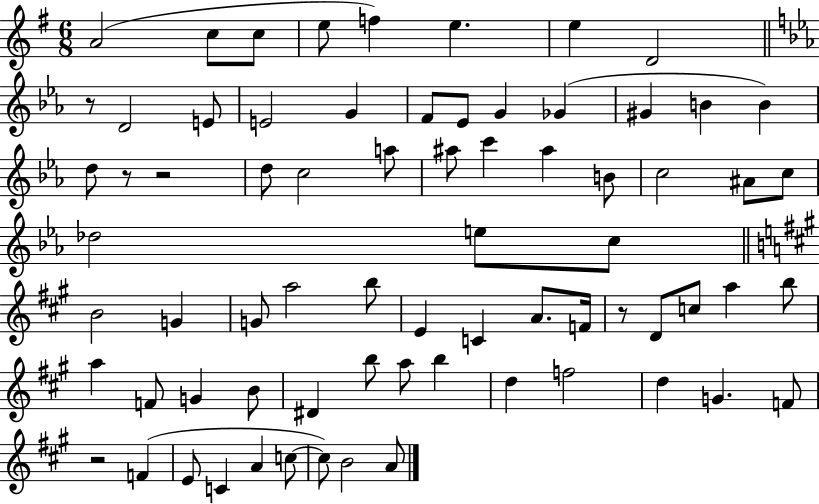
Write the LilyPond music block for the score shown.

{
  \clef treble
  \numericTimeSignature
  \time 6/8
  \key g \major
  a'2( c''8 c''8 | e''8 f''4) e''4. | e''4 d'2 | \bar "||" \break \key ees \major r8 d'2 e'8 | e'2 g'4 | f'8 ees'8 g'4 ges'4( | gis'4 b'4 b'4) | \break d''8 r8 r2 | d''8 c''2 a''8 | ais''8 c'''4 ais''4 b'8 | c''2 ais'8 c''8 | \break des''2 e''8 c''8 | \bar "||" \break \key a \major b'2 g'4 | g'8 a''2 b''8 | e'4 c'4 a'8. f'16 | r8 d'8 c''8 a''4 b''8 | \break a''4 f'8 g'4 b'8 | dis'4 b''8 a''8 b''4 | d''4 f''2 | d''4 g'4. f'8 | \break r2 f'4( | e'8 c'4 a'4 c''8~ | c''8) b'2 a'8 | \bar "|."
}